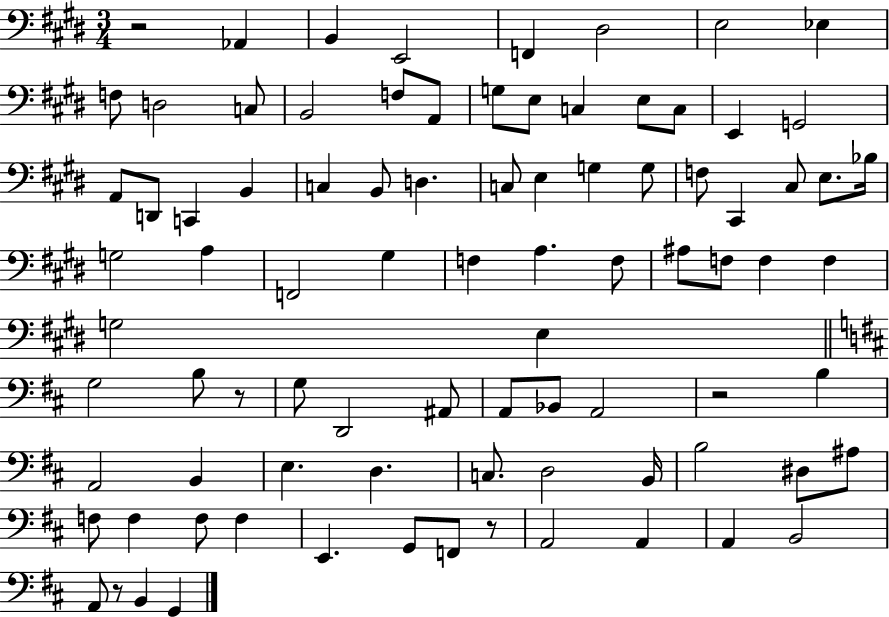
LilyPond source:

{
  \clef bass
  \numericTimeSignature
  \time 3/4
  \key e \major
  r2 aes,4 | b,4 e,2 | f,4 dis2 | e2 ees4 | \break f8 d2 c8 | b,2 f8 a,8 | g8 e8 c4 e8 c8 | e,4 g,2 | \break a,8 d,8 c,4 b,4 | c4 b,8 d4. | c8 e4 g4 g8 | f8 cis,4 cis8 e8. bes16 | \break g2 a4 | f,2 gis4 | f4 a4. f8 | ais8 f8 f4 f4 | \break g2 e4 | \bar "||" \break \key b \minor g2 b8 r8 | g8 d,2 ais,8 | a,8 bes,8 a,2 | r2 b4 | \break a,2 b,4 | e4. d4. | c8. d2 b,16 | b2 dis8 ais8 | \break f8 f4 f8 f4 | e,4. g,8 f,8 r8 | a,2 a,4 | a,4 b,2 | \break a,8 r8 b,4 g,4 | \bar "|."
}